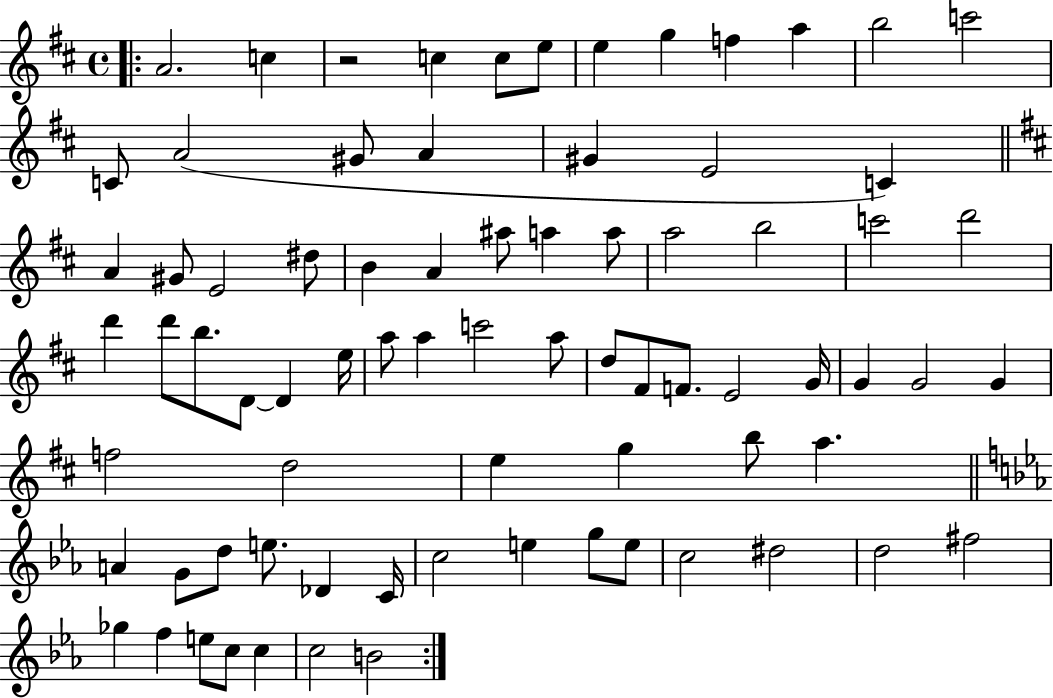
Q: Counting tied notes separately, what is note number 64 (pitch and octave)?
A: G5